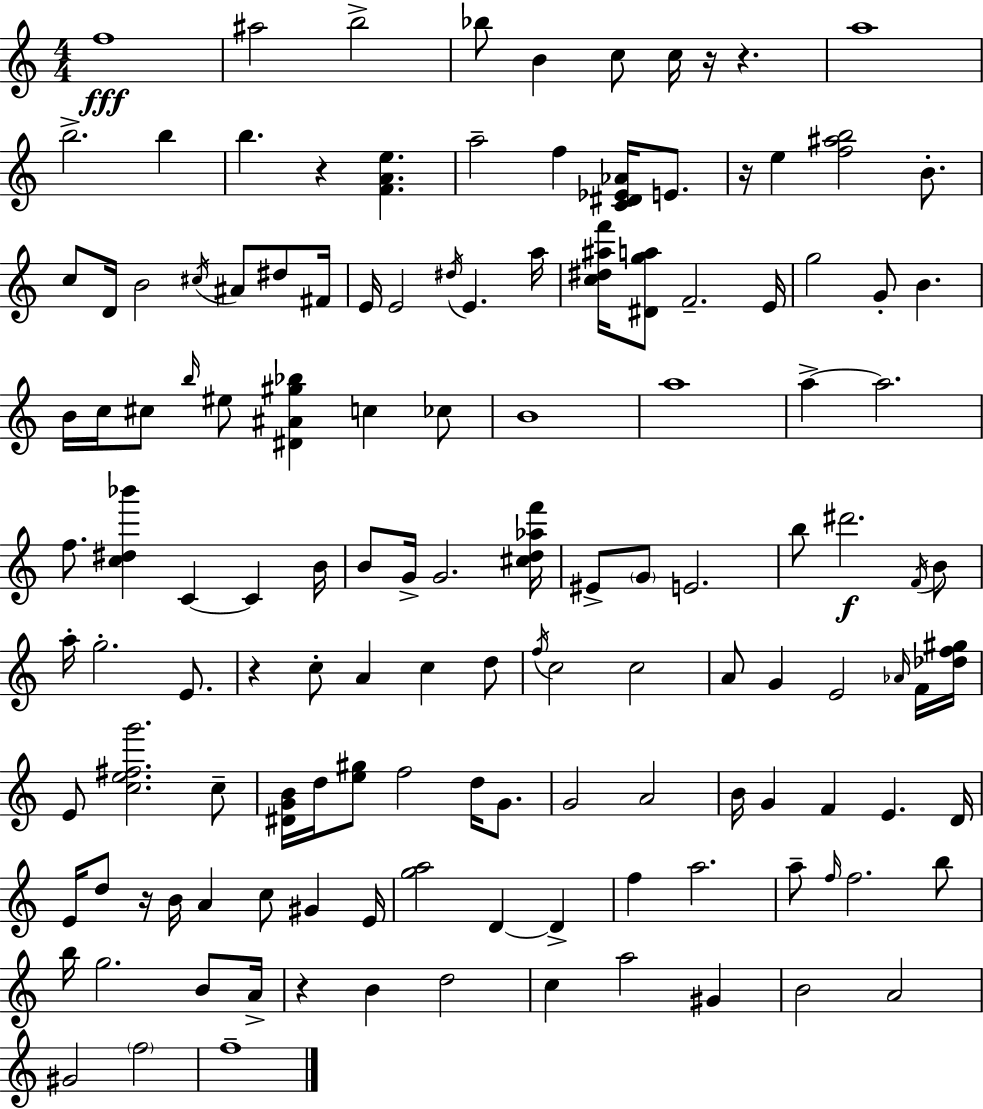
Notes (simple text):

F5/w A#5/h B5/h Bb5/e B4/q C5/e C5/s R/s R/q. A5/w B5/h. B5/q B5/q. R/q [F4,A4,E5]/q. A5/h F5/q [C4,D#4,Eb4,Ab4]/s E4/e. R/s E5/q [F5,A#5,B5]/h B4/e. C5/e D4/s B4/h {C#5/s} A#4/e D#5/e F#4/s E4/s E4/h {D#5/s} E4/q. A5/s [C5,D#5,A#5,F6]/s [D#4,G5,A5]/e F4/h. E4/s G5/h G4/e B4/q. B4/s C5/s C#5/e {B5/s} E#5/e [D#4,A#4,G#5,Bb5]/q C5/q Cb5/e B4/w A5/w A5/q A5/h. F5/e. [C5,D#5,Bb6]/q C4/q C4/q B4/s B4/e G4/s G4/h. [C#5,D5,Ab5,F6]/s E#4/e G4/e E4/h. B5/e D#6/h. {F4/s} B4/e A5/s G5/h. E4/e. R/q C5/e A4/q C5/q D5/e {F5/s} C5/h C5/h A4/e G4/q E4/h {Ab4/s} F4/s [Db5,F5,G#5]/s E4/e [C5,E5,F#5,G6]/h. C5/e [D#4,G4,B4]/s D5/s [E5,G#5]/e F5/h D5/s G4/e. G4/h A4/h B4/s G4/q F4/q E4/q. D4/s E4/s D5/e R/s B4/s A4/q C5/e G#4/q E4/s [G5,A5]/h D4/q D4/q F5/q A5/h. A5/e {F5/s} F5/h. B5/e B5/s G5/h. B4/e A4/s R/q B4/q D5/h C5/q A5/h G#4/q B4/h A4/h G#4/h F5/h F5/w